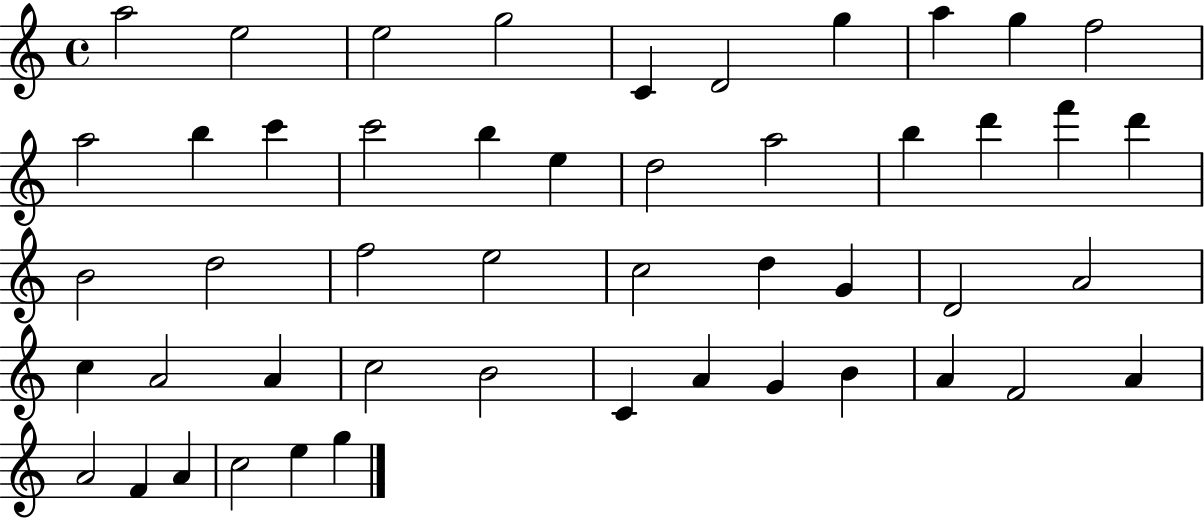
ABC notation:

X:1
T:
M:C
L:1/8
K:C
a4 e4 | e4 g4 | C2 D4 g2 | a2 g2 f4 |
a4 b2 c'2 | c'4 b2 e2 | d4 a4 | b2 d'2 f'2 d'2 |
B4 d4 | f4 e4 | c4 d2 G2 | D4 A4 |
c2 A4 A2 | c4 B4 | C2 A2 G2 B2 | A2 F4 A2 |
A4 F2 A2 | c4 e2 g2 |]